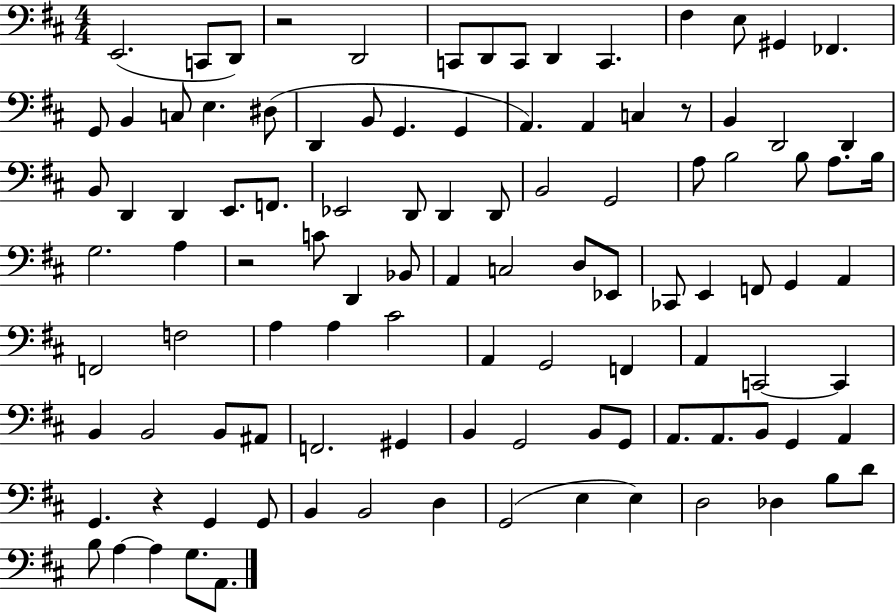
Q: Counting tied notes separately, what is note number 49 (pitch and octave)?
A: Bb2